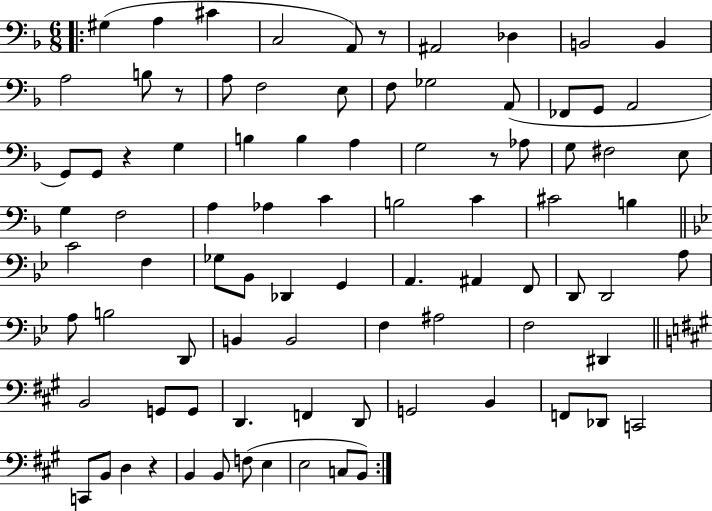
G#3/q A3/q C#4/q C3/h A2/e R/e A#2/h Db3/q B2/h B2/q A3/h B3/e R/e A3/e F3/h E3/e F3/e Gb3/h A2/e Fb2/e G2/e A2/h G2/e G2/e R/q G3/q B3/q B3/q A3/q G3/h R/e Ab3/e G3/e F#3/h E3/e G3/q F3/h A3/q Ab3/q C4/q B3/h C4/q C#4/h B3/q C4/h F3/q Gb3/e Bb2/e Db2/q G2/q A2/q. A#2/q F2/e D2/e D2/h A3/e A3/e B3/h D2/e B2/q B2/h F3/q A#3/h F3/h D#2/q B2/h G2/e G2/e D2/q. F2/q D2/e G2/h B2/q F2/e Db2/e C2/h C2/e B2/e D3/q R/q B2/q B2/e F3/e E3/q E3/h C3/e B2/e